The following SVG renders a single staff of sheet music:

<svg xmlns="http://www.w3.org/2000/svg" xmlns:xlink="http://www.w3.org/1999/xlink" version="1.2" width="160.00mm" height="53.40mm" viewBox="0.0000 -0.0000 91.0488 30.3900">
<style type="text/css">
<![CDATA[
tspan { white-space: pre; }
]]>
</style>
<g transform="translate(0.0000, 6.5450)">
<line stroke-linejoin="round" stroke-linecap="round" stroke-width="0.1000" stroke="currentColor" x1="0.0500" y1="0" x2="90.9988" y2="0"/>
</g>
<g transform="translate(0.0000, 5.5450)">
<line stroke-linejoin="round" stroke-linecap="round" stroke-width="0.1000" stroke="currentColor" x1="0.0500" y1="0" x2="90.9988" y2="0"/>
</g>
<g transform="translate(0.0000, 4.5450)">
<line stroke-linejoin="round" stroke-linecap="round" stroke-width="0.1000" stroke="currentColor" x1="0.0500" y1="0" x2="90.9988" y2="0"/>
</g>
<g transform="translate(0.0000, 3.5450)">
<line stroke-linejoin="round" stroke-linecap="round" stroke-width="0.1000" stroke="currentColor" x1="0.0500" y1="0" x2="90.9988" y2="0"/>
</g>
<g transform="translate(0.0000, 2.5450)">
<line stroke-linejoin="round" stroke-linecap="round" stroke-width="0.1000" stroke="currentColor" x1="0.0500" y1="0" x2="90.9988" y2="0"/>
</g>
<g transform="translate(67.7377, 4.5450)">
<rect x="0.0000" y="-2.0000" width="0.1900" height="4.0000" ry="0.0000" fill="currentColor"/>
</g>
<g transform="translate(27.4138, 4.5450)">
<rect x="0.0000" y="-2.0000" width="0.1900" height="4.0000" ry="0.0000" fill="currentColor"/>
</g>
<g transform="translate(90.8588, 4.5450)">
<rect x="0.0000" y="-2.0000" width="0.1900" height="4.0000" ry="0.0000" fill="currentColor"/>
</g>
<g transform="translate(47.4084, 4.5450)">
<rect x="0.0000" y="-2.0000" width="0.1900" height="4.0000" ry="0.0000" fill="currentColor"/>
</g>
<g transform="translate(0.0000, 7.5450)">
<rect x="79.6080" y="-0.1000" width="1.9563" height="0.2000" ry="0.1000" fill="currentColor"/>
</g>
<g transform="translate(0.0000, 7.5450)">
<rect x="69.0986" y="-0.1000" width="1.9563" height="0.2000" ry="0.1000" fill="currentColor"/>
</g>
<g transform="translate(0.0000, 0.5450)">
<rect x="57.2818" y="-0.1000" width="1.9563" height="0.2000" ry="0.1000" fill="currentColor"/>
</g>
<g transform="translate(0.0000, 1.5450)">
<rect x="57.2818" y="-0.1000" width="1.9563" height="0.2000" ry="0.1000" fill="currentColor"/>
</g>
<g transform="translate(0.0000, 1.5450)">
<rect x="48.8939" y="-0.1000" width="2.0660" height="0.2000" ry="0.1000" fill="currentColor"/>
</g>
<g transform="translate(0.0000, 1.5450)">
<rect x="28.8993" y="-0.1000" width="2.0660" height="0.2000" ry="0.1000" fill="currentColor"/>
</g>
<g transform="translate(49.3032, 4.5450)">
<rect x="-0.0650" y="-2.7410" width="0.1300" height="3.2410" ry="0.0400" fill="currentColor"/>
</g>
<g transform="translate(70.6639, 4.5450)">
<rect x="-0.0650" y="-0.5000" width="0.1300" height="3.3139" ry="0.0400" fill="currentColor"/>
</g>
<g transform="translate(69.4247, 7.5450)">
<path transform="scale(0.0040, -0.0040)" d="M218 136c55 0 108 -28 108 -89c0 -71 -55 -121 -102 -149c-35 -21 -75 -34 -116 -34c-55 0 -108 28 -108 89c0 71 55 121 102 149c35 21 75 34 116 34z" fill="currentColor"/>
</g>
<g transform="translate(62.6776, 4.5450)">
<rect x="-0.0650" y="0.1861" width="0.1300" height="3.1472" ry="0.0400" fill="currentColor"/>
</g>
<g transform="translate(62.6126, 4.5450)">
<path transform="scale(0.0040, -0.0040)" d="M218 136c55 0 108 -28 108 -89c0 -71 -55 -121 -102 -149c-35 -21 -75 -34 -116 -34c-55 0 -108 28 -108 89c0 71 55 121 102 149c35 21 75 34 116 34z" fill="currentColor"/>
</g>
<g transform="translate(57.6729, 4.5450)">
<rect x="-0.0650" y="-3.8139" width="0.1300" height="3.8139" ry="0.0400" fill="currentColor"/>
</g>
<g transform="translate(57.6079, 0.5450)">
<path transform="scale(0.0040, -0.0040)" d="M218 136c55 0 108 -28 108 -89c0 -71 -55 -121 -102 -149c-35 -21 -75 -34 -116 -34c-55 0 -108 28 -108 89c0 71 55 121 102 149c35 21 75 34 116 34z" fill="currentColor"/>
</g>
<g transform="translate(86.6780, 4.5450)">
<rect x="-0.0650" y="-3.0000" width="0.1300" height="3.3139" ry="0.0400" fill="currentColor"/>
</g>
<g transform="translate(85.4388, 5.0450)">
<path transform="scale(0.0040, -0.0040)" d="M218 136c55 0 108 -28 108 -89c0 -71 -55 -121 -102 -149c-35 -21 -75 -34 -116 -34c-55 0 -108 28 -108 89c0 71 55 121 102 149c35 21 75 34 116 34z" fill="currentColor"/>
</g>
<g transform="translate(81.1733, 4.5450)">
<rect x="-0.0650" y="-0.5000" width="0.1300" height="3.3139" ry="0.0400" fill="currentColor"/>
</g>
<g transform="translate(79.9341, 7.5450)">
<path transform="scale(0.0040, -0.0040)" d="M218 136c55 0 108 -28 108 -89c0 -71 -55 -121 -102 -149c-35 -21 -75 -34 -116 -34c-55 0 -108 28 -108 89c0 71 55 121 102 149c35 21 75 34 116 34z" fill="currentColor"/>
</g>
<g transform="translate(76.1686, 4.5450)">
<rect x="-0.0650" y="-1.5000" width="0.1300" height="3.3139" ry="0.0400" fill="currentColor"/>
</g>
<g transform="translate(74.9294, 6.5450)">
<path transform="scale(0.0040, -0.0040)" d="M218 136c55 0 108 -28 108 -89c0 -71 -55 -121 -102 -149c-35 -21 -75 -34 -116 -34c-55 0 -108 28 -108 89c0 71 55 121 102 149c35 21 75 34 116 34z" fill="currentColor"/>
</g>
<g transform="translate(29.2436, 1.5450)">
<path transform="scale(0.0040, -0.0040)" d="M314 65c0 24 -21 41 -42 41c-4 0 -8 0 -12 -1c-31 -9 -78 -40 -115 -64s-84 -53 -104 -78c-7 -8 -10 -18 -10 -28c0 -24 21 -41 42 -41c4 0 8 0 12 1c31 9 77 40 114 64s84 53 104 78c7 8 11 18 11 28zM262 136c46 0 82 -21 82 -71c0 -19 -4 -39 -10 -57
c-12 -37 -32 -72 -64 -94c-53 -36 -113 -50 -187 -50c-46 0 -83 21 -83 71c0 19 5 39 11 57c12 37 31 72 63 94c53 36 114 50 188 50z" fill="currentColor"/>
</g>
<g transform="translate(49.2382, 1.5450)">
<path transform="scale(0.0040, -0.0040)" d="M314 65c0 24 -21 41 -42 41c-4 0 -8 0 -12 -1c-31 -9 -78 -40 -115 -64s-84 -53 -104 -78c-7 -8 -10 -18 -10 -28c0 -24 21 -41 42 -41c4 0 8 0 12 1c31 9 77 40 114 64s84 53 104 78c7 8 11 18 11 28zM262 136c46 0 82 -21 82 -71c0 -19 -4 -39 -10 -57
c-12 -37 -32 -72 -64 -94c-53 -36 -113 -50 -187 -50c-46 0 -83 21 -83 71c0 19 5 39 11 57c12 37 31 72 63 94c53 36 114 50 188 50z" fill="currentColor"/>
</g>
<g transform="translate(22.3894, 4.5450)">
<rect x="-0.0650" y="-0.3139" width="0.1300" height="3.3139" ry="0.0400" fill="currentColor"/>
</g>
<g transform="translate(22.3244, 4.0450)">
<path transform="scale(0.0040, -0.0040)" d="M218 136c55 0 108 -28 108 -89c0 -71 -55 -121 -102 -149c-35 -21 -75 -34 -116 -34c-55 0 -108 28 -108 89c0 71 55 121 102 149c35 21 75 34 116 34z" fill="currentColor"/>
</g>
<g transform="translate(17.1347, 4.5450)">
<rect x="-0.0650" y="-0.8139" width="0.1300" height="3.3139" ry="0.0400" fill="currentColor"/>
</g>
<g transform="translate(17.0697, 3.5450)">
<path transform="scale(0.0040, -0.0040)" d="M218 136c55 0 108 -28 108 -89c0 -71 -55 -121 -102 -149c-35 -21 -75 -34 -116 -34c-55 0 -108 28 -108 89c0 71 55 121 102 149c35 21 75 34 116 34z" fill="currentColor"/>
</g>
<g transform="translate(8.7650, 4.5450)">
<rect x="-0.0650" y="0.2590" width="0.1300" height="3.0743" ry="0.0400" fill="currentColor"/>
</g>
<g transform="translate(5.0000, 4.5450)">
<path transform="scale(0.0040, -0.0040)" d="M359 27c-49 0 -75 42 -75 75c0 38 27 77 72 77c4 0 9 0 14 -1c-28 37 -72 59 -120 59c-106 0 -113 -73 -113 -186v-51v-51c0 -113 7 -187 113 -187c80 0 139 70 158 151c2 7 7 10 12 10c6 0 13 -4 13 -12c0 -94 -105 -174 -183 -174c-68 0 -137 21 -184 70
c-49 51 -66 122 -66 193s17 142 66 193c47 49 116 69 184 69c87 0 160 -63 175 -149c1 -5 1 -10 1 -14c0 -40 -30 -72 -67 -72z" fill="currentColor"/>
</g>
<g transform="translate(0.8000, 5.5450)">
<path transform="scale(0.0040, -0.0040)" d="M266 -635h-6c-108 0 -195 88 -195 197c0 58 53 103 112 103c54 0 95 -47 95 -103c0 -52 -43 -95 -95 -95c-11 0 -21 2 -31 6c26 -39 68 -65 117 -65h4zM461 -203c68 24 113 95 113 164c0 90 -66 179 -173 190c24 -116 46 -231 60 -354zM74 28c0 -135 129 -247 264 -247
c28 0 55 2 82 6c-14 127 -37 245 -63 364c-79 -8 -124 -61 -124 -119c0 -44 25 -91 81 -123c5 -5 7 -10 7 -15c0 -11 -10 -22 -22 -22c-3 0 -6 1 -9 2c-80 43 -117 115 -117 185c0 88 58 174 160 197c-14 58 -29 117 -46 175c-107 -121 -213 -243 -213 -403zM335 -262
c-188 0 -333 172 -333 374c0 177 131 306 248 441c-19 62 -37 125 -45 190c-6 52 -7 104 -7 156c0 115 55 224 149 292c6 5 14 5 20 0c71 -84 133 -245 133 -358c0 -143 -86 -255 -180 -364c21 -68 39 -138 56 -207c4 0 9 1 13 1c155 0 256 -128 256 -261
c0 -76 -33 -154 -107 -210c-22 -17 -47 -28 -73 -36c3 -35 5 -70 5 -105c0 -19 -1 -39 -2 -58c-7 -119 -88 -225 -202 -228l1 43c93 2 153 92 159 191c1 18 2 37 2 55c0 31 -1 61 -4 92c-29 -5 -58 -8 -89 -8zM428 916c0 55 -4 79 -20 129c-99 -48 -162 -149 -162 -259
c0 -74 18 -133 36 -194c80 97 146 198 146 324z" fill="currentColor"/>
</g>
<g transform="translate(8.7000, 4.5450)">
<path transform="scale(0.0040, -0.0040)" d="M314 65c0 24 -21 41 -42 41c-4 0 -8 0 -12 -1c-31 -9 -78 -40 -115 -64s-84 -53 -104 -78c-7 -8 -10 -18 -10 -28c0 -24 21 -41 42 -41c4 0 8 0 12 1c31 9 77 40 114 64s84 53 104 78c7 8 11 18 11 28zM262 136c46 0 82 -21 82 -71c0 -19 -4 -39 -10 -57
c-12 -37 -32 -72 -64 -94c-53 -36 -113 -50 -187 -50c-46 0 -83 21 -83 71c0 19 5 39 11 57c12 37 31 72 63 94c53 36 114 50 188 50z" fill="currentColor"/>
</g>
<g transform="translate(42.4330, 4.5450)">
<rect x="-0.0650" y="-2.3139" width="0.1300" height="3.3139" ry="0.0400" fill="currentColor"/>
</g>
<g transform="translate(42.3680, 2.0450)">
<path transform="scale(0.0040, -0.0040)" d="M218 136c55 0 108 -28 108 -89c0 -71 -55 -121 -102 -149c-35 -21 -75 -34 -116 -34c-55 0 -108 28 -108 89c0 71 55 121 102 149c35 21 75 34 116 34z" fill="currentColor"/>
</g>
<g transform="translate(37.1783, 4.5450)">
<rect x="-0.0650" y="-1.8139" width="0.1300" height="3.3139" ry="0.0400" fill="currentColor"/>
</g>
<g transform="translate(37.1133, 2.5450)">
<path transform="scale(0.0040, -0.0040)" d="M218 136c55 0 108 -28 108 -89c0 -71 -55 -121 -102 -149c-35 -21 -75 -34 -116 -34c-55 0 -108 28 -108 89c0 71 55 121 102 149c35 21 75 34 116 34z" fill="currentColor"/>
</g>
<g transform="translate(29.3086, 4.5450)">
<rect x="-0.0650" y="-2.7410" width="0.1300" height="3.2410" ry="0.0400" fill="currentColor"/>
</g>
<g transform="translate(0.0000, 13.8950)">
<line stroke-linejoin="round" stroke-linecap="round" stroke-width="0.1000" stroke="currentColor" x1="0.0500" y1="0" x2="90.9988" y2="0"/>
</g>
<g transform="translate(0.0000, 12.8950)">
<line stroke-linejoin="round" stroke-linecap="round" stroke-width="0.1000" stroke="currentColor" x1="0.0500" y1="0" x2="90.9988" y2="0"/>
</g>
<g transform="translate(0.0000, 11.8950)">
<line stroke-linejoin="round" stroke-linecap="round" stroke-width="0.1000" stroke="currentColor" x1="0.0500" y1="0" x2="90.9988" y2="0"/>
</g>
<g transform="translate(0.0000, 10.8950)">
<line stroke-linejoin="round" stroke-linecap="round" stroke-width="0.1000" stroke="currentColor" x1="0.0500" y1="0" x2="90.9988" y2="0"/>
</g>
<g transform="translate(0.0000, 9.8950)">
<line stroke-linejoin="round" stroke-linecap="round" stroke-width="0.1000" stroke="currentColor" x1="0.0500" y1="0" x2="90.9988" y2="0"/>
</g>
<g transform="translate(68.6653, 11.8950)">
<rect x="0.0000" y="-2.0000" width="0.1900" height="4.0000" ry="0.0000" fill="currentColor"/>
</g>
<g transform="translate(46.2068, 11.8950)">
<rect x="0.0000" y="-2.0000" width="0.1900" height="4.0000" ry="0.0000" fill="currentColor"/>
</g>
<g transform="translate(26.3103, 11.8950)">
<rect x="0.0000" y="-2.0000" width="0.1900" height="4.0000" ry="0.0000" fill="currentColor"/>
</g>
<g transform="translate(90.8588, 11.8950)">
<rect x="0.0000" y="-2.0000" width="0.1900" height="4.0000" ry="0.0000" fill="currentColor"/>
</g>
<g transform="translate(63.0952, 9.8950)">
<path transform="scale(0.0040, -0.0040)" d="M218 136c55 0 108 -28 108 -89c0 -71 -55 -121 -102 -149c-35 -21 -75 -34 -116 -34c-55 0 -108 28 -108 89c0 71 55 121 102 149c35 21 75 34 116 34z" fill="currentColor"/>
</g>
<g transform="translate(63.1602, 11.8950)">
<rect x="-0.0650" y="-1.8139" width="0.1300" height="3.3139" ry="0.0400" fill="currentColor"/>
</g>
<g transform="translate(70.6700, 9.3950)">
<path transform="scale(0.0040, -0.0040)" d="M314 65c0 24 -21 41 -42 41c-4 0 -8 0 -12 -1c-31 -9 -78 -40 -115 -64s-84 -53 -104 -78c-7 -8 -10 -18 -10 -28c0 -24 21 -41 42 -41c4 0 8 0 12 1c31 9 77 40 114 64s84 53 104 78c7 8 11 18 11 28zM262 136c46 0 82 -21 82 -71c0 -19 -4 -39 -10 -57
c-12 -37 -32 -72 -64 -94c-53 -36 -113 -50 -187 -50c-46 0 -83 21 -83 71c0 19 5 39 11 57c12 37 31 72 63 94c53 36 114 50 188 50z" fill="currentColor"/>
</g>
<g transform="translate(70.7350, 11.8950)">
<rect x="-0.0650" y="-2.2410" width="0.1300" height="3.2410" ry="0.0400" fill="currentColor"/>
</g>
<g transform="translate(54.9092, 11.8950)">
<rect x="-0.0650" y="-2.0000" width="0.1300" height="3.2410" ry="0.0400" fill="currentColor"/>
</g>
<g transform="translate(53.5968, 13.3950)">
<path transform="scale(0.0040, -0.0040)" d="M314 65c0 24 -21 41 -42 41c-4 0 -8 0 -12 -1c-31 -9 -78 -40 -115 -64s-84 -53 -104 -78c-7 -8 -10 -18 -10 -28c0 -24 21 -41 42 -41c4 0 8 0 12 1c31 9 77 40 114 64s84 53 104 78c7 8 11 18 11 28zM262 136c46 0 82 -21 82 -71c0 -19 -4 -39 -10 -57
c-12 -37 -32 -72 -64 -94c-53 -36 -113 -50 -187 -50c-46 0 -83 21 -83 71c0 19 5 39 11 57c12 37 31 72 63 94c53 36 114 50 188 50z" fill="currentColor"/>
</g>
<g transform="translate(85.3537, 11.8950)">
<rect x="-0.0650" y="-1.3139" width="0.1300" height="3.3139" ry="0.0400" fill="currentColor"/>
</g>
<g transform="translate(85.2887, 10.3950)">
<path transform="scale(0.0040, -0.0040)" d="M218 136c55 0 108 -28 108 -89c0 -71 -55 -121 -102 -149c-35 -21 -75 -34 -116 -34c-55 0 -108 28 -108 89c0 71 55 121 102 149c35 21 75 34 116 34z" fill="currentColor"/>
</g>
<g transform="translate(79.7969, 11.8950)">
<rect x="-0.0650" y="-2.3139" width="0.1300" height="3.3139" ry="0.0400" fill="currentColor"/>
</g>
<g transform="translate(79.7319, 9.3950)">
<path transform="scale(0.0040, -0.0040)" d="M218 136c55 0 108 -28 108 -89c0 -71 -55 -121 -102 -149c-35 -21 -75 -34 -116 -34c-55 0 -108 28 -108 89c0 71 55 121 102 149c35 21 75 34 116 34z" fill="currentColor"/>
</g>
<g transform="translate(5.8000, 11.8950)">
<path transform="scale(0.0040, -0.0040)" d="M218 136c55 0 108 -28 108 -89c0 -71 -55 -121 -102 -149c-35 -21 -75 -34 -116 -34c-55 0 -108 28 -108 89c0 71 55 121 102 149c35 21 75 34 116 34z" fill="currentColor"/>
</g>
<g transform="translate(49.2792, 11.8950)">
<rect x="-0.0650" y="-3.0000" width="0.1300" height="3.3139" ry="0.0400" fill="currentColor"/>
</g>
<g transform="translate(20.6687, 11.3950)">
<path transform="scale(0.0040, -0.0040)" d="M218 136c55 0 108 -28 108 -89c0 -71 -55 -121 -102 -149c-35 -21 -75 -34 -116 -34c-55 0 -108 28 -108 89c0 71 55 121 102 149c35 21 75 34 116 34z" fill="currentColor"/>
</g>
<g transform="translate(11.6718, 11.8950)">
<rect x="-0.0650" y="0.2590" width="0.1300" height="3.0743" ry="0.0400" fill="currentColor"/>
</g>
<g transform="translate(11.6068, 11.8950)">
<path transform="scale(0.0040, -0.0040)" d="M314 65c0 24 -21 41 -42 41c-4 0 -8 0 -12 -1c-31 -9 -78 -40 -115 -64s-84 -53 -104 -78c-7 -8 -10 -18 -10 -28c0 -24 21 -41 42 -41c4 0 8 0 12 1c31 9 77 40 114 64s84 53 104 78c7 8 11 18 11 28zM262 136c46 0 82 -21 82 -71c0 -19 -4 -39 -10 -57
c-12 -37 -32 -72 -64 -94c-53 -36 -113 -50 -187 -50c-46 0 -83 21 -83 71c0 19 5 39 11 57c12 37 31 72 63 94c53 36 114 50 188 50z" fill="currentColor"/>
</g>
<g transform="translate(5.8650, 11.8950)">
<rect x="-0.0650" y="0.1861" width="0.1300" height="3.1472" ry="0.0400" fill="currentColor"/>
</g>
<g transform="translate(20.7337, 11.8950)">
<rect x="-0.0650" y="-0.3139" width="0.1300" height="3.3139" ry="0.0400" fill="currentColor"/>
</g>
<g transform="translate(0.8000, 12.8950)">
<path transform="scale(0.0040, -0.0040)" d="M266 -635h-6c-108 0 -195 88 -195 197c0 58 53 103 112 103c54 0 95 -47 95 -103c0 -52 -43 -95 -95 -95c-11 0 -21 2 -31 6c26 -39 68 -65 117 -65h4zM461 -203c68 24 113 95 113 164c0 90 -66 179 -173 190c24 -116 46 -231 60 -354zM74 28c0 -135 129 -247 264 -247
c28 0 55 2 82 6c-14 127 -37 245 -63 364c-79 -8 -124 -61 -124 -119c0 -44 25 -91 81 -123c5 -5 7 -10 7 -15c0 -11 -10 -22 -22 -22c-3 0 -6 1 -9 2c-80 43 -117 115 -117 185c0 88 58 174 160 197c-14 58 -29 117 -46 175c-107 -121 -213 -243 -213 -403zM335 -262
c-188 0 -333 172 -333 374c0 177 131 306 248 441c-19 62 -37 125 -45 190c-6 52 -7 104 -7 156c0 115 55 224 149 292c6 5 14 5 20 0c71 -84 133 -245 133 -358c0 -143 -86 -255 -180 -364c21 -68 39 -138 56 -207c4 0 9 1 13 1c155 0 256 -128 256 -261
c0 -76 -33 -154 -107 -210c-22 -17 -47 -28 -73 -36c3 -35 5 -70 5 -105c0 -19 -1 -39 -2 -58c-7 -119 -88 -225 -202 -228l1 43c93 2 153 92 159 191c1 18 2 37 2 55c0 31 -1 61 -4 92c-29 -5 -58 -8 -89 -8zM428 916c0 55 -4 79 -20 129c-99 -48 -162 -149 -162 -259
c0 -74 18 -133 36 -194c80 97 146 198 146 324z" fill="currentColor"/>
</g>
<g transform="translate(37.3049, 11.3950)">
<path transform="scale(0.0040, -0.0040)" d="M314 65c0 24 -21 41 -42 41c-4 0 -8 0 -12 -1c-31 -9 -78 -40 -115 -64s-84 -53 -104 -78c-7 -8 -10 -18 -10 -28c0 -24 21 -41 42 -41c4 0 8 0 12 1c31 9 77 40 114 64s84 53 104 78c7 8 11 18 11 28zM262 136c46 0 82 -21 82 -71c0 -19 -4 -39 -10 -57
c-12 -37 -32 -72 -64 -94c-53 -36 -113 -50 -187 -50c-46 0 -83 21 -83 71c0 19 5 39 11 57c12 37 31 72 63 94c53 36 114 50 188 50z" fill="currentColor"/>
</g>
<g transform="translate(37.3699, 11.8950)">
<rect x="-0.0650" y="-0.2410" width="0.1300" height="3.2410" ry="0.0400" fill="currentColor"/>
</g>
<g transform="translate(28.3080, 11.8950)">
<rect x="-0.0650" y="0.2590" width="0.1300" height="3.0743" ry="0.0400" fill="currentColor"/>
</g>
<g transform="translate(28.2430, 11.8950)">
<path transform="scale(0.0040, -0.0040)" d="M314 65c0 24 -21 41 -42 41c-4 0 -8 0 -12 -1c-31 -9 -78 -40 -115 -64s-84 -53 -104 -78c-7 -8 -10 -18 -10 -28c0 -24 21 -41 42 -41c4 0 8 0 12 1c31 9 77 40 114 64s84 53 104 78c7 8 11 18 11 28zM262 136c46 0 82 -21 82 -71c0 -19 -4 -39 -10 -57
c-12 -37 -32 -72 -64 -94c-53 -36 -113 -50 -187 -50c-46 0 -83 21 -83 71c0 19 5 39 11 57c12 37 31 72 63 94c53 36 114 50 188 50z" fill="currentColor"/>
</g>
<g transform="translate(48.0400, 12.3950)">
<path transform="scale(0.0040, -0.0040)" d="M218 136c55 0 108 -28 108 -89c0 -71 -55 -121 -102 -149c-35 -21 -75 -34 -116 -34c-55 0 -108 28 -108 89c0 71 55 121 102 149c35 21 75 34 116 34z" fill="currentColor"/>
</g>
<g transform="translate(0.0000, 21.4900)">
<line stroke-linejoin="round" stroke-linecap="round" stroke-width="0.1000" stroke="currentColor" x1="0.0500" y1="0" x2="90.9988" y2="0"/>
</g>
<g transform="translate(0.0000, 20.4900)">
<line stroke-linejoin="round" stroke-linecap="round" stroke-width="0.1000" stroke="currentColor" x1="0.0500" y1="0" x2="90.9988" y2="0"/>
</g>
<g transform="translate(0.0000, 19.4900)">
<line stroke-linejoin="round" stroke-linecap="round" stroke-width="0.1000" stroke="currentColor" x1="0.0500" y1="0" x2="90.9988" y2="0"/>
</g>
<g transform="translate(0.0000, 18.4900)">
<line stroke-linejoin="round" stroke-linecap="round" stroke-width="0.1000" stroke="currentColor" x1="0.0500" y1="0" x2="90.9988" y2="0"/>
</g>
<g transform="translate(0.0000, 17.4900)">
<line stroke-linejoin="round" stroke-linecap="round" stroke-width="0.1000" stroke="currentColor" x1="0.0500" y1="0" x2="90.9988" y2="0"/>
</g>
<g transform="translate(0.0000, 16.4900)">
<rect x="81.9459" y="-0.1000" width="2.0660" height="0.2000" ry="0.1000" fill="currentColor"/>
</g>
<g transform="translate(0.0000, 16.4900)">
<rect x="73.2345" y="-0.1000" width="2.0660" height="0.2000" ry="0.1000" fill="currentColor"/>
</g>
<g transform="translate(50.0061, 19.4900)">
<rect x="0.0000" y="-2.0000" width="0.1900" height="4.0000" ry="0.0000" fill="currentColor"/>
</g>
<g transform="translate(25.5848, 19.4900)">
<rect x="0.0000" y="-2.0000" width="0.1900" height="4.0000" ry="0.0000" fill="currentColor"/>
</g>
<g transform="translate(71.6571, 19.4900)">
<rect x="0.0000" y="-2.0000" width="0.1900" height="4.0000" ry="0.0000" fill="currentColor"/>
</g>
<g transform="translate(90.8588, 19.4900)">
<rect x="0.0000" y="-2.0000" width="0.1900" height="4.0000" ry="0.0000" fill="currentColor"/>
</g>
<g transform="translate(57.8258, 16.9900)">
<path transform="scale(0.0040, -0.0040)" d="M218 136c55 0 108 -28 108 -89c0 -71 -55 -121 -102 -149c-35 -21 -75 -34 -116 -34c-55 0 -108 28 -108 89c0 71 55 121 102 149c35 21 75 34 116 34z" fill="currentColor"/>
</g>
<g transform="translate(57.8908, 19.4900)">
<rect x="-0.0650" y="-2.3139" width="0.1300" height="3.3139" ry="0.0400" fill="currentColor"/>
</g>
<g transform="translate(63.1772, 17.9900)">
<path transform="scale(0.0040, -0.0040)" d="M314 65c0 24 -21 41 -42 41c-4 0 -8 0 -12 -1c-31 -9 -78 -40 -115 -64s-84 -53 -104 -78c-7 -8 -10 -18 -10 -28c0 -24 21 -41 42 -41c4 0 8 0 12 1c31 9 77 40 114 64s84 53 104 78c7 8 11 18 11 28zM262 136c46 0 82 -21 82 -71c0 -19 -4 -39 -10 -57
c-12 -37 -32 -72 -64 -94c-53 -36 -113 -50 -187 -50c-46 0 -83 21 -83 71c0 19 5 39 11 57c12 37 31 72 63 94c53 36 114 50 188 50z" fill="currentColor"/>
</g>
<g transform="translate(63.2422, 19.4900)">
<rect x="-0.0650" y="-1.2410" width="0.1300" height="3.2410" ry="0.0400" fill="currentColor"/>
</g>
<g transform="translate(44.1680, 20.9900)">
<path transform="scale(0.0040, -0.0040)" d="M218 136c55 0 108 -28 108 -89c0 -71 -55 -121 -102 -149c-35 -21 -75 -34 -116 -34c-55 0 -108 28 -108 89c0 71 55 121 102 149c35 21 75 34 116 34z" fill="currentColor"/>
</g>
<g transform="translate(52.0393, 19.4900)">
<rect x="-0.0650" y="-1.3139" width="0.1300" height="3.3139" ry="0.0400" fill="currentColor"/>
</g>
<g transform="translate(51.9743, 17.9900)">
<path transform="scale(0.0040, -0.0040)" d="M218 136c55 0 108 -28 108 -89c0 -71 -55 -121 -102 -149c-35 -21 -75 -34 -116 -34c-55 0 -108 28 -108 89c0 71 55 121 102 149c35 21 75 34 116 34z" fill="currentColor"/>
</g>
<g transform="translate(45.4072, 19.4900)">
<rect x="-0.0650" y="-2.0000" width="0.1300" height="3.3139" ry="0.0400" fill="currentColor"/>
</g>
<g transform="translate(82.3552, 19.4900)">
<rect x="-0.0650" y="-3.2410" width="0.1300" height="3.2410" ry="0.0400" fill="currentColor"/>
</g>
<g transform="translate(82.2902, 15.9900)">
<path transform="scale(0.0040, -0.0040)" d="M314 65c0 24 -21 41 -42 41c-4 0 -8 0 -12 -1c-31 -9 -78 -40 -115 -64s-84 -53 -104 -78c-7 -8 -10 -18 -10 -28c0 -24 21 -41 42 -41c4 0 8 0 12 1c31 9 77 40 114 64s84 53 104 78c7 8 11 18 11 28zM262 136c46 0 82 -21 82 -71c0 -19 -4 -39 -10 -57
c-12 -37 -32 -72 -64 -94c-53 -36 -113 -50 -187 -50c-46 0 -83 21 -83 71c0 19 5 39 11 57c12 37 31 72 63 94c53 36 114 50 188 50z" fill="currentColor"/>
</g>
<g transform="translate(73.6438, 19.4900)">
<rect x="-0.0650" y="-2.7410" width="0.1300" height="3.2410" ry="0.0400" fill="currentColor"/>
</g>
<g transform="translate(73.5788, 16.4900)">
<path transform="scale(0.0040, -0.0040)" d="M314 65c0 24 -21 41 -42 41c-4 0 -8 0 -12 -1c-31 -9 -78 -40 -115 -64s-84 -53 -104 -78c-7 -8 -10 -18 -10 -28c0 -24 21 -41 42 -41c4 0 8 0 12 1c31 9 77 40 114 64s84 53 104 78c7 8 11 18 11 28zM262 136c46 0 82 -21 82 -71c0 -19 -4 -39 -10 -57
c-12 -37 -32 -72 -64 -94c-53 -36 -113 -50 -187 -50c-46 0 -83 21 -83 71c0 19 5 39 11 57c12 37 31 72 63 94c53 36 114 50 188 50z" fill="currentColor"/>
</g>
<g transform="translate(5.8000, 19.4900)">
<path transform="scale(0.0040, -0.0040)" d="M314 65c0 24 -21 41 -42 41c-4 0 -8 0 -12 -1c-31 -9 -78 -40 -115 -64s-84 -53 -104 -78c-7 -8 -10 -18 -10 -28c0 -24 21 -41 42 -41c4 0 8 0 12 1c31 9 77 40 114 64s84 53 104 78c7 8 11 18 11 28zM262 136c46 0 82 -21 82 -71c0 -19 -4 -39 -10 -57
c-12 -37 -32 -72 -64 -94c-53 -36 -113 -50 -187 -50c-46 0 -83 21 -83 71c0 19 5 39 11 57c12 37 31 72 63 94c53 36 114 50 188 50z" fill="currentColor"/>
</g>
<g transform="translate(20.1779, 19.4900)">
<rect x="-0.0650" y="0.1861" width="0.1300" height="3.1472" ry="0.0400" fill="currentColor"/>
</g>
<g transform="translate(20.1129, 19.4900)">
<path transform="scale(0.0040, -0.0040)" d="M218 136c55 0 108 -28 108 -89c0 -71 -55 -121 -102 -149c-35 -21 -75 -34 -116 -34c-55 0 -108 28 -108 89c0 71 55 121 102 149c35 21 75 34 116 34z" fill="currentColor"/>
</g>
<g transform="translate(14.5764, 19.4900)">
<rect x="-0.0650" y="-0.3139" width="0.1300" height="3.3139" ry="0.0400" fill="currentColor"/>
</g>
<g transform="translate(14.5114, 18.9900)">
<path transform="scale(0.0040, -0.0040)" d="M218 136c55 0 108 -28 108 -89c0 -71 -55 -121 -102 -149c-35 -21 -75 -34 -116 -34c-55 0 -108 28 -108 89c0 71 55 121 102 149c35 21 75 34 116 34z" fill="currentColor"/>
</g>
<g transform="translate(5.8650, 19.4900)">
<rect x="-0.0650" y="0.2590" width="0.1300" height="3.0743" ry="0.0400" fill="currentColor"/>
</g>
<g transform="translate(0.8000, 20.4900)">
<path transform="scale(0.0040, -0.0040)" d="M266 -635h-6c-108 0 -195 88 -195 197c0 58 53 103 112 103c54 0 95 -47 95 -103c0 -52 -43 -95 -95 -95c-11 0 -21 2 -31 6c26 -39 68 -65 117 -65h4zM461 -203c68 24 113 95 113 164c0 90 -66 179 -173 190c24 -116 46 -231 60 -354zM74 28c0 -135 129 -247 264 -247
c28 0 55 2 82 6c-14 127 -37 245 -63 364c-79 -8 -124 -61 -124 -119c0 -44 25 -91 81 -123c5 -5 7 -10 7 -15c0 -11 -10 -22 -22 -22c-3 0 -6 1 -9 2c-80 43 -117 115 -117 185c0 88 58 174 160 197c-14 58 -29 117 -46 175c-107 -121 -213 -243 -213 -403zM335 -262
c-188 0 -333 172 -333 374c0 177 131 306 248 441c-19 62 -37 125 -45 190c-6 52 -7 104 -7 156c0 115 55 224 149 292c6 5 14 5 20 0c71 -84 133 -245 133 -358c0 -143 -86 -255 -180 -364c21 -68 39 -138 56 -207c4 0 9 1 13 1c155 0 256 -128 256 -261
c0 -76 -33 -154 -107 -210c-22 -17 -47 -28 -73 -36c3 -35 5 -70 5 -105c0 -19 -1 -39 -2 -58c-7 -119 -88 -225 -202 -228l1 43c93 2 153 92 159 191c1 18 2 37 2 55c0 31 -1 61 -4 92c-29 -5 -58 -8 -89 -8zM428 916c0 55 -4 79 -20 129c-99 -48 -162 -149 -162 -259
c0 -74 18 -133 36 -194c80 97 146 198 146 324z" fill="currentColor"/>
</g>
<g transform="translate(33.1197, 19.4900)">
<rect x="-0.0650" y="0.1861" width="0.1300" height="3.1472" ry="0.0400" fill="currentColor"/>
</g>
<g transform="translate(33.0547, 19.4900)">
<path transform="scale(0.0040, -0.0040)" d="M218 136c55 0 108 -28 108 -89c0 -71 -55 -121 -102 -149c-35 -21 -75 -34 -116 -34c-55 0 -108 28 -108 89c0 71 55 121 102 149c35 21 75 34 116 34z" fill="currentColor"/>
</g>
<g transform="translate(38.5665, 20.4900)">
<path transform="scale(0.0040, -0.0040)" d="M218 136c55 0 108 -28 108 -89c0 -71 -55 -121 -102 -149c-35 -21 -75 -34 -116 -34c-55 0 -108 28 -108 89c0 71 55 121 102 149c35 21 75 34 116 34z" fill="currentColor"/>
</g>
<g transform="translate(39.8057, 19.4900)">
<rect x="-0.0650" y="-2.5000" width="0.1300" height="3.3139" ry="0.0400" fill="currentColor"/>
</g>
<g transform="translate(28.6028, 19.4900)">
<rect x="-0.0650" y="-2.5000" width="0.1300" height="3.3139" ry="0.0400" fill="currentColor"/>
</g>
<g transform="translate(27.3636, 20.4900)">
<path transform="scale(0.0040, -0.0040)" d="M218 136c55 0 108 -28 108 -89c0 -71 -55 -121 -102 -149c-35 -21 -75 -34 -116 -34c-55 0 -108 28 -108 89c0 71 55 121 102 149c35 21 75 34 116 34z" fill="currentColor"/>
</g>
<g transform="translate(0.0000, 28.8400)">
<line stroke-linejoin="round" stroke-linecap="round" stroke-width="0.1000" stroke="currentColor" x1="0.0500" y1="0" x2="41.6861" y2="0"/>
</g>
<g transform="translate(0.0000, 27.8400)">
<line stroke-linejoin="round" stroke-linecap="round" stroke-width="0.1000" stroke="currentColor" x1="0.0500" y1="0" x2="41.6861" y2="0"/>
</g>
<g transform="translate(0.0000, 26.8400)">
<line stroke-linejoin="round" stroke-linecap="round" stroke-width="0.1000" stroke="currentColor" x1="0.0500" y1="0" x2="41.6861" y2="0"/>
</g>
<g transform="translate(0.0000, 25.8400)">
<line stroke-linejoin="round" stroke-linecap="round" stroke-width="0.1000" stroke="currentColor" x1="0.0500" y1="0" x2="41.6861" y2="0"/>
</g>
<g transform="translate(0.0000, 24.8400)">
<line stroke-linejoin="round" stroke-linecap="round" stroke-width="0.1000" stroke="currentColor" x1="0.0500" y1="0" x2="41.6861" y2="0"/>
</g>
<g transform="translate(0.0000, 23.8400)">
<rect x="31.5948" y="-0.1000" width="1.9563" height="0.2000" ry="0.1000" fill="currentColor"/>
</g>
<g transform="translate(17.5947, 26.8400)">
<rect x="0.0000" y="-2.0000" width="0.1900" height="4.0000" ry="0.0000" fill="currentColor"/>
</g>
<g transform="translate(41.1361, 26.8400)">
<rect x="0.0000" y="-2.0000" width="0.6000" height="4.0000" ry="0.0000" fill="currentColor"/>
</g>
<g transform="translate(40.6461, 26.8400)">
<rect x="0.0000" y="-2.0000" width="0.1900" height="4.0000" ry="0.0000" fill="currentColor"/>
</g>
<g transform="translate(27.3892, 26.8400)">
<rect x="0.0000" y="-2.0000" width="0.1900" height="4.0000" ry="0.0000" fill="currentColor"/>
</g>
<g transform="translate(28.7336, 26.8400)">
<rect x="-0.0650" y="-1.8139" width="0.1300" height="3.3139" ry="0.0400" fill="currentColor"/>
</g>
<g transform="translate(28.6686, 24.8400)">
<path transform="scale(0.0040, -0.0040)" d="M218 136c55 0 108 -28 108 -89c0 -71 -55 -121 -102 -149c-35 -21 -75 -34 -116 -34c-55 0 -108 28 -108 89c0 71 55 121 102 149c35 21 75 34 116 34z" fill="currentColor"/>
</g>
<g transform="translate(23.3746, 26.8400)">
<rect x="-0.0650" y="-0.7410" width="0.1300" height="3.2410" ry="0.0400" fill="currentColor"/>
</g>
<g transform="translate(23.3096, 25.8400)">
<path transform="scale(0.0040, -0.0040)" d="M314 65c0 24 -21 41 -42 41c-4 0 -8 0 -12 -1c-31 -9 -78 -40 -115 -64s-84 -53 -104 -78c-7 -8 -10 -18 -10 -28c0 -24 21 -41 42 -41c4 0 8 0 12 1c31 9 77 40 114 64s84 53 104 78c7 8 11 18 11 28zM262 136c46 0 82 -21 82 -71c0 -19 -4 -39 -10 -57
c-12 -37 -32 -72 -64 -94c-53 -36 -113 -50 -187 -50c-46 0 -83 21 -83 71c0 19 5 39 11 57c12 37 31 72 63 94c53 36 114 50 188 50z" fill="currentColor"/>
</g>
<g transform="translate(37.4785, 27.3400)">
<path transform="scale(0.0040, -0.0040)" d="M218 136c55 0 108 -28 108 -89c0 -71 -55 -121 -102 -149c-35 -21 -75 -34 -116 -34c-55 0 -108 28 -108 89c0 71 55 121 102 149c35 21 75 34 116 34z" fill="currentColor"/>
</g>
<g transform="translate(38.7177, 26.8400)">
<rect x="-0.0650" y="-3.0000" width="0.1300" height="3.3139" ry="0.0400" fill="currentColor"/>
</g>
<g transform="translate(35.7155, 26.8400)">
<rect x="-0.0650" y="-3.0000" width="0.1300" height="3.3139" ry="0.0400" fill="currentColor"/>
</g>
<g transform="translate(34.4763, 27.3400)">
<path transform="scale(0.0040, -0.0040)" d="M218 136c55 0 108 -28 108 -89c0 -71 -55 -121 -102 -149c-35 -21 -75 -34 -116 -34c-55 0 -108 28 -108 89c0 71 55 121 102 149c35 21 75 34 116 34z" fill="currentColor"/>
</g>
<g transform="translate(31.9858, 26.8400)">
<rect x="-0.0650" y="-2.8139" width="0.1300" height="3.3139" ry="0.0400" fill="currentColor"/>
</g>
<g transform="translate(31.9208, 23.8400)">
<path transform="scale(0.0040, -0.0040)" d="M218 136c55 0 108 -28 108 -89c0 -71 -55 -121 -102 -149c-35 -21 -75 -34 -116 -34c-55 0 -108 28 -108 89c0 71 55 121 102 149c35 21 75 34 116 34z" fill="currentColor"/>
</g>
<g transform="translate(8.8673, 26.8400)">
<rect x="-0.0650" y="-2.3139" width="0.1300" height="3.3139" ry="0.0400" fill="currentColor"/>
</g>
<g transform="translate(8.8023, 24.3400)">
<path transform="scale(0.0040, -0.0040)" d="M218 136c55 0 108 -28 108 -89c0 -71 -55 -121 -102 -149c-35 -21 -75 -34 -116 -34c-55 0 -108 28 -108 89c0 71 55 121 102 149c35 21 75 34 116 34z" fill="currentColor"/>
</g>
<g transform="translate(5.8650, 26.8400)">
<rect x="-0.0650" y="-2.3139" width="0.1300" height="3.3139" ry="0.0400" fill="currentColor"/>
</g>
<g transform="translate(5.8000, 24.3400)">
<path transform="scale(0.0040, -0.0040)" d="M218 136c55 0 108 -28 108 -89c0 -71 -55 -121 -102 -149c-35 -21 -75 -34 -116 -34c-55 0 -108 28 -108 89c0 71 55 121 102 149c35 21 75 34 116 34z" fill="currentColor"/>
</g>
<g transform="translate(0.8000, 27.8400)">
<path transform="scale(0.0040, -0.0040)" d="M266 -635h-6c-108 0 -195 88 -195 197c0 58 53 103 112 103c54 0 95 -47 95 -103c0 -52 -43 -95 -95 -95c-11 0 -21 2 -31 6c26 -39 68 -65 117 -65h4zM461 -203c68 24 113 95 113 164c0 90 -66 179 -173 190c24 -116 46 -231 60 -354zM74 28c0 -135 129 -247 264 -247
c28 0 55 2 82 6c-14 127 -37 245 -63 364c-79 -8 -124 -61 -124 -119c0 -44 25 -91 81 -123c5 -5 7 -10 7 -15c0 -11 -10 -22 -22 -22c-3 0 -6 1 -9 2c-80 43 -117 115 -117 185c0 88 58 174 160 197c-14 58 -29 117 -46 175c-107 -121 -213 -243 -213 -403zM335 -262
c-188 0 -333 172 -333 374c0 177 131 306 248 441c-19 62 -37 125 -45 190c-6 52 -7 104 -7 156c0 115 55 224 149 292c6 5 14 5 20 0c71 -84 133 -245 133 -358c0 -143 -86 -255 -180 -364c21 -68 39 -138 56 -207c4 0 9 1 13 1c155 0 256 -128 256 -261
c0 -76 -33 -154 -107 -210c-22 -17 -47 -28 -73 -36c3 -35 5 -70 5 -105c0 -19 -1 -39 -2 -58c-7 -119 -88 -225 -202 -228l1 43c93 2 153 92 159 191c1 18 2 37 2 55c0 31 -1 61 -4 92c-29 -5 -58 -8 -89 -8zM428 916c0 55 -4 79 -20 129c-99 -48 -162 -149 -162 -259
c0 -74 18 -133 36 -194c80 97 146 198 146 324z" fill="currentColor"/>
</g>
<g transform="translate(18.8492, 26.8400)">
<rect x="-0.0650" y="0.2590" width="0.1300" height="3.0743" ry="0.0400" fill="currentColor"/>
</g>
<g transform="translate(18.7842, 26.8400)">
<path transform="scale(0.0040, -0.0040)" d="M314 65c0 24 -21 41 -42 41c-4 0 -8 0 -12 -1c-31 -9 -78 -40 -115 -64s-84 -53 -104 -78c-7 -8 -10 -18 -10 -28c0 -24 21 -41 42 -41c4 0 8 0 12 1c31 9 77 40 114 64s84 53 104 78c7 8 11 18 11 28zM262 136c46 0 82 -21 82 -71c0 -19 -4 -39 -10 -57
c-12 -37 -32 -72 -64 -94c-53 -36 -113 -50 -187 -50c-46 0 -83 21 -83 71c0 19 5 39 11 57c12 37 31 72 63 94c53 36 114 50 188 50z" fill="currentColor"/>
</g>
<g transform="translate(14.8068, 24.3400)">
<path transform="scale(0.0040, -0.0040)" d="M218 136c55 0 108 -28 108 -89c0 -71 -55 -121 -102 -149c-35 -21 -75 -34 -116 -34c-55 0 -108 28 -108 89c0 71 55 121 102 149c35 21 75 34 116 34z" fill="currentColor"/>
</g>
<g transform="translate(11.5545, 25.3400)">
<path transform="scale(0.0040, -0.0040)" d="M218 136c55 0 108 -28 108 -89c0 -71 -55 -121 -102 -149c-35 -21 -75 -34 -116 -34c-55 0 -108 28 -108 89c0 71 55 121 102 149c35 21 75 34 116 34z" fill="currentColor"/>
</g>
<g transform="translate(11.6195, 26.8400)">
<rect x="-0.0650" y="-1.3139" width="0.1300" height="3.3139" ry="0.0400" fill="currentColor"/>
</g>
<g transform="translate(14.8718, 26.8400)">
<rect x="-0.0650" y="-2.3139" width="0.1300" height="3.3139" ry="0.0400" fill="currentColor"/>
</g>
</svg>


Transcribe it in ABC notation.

X:1
T:
M:C
L:1/8
K:C
B4 d2 c2 | a4 f2 g2 | a4 c'2 B2 | C2 E2 C2 A2 |
B2 B4 c2 | B4 c4 | A2 F4 f2 | g4 g2 e2 |
B4 c2 B2 | G2 B2 G2 F2 | e2 g2 e4 | a4 b4 |
g2 g2 e2 g2 | B4 d4 | f2 a2 A2 A2 |]